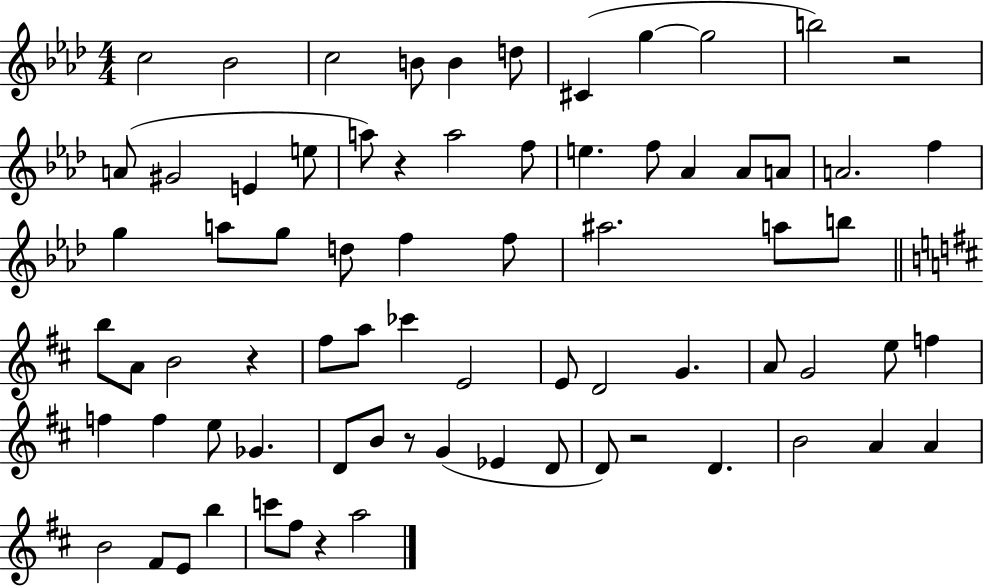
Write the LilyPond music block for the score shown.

{
  \clef treble
  \numericTimeSignature
  \time 4/4
  \key aes \major
  c''2 bes'2 | c''2 b'8 b'4 d''8 | cis'4( g''4~ g''2 | b''2) r2 | \break a'8( gis'2 e'4 e''8 | a''8) r4 a''2 f''8 | e''4. f''8 aes'4 aes'8 a'8 | a'2. f''4 | \break g''4 a''8 g''8 d''8 f''4 f''8 | ais''2. a''8 b''8 | \bar "||" \break \key d \major b''8 a'8 b'2 r4 | fis''8 a''8 ces'''4 e'2 | e'8 d'2 g'4. | a'8 g'2 e''8 f''4 | \break f''4 f''4 e''8 ges'4. | d'8 b'8 r8 g'4( ees'4 d'8 | d'8) r2 d'4. | b'2 a'4 a'4 | \break b'2 fis'8 e'8 b''4 | c'''8 fis''8 r4 a''2 | \bar "|."
}